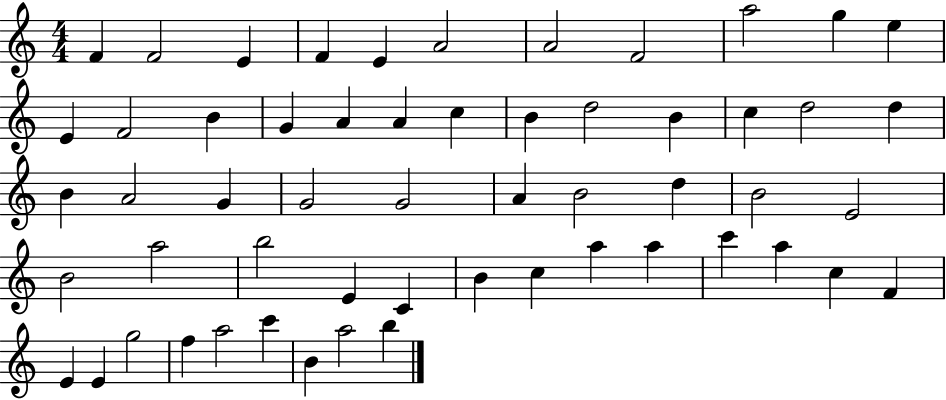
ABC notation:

X:1
T:
M:4/4
L:1/8
K:C
F2 F4 E2 | F2 E2 A4 | A4 F4 | a4 g2 e2 |
E2 F4 B2 | G2 A2 A2 c2 | B2 d4 B2 | c2 d4 d2 |
B2 A4 G2 | G4 G4 | A2 B4 d2 | B4 E4 |
B4 a4 | b4 E2 C2 | B2 c2 a2 a2 | c'2 a2 c2 F2 |
E2 E2 g4 | f2 a4 c'2 | B2 a4 b2 |]